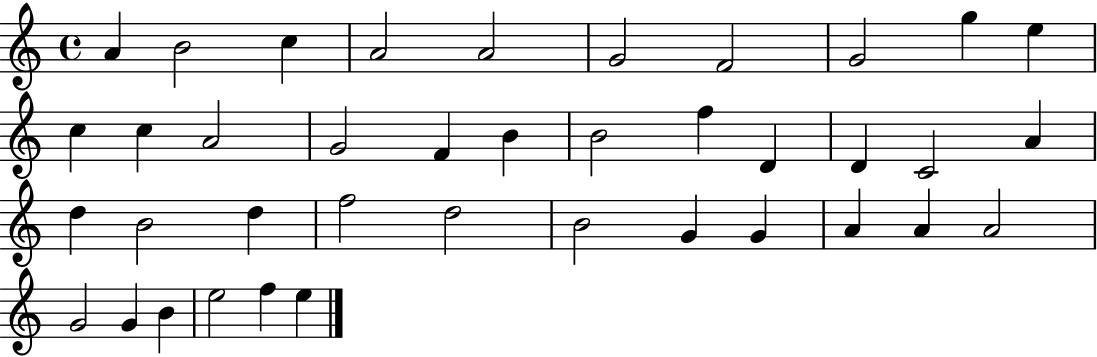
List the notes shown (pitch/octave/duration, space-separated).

A4/q B4/h C5/q A4/h A4/h G4/h F4/h G4/h G5/q E5/q C5/q C5/q A4/h G4/h F4/q B4/q B4/h F5/q D4/q D4/q C4/h A4/q D5/q B4/h D5/q F5/h D5/h B4/h G4/q G4/q A4/q A4/q A4/h G4/h G4/q B4/q E5/h F5/q E5/q